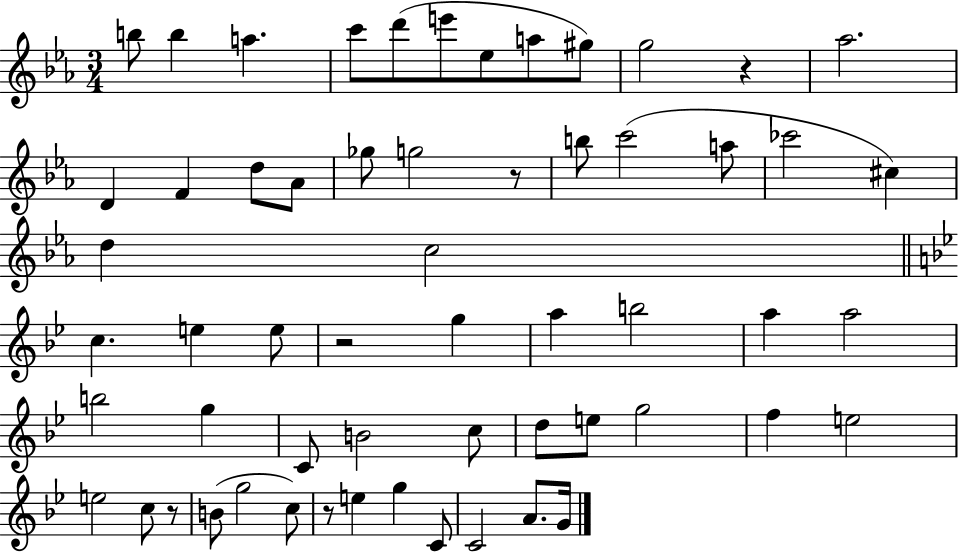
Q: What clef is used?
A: treble